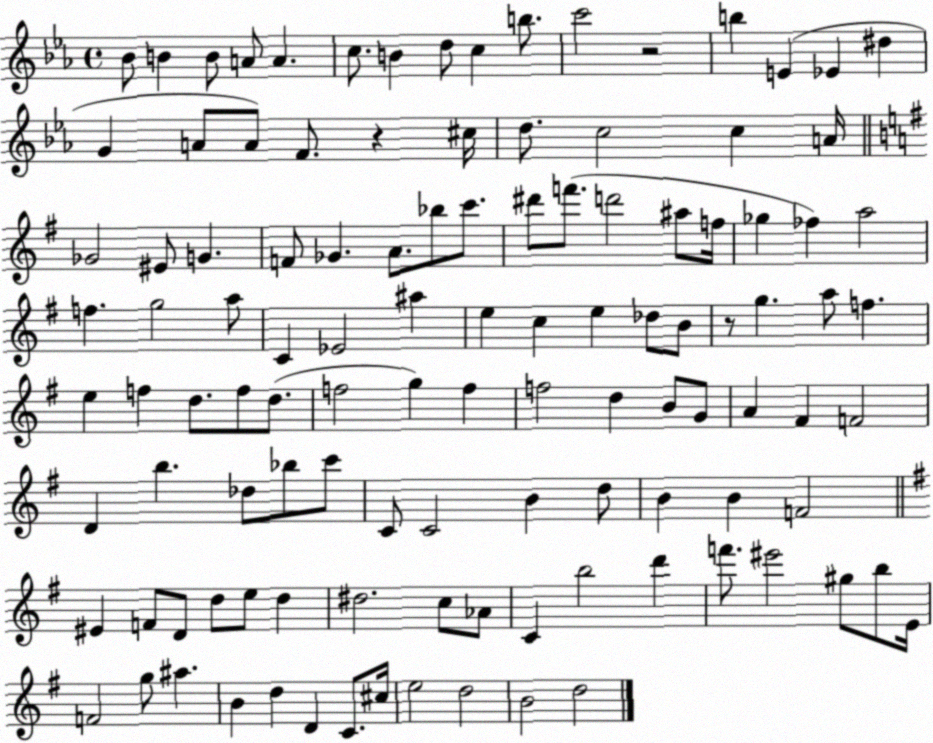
X:1
T:
M:C
L:1/8
K:Eb
B =B2 =B =A =A3 | c3/2 =B2 d c2 =b3/2 | c'4 z4 | =b2 (=E2 _E2 ^d2 |
G2 =A =A) F3/2 z2 ^c/2 | d3/2 c4 c2 =A/2 ||
K:G
_G4 ^E =G3 | =F _G3 A3/2 _b c'3/2 | ^d' (=f'3/2 =d'4 ^a =f/2 | _g2 _f2) a4 |
=f3 g4 a | C2 _E4 ^a2 | e2 c2 e2 _d B | z g3 a =f3 |
e2 =f2 d3/2 =f (d3/2 | =f4 g2) =f2 | =f4 d2 B G | A2 F2 =F4 |
D2 b3 _d _b c' | C C4 B2 d | B2 B2 =F4 ||
K:G
^E2 =F D d =e d2 | ^d6 c _A | C2 b4 d'2 | =f'3/2 ^e'4 ^g b =E/2 |
=F4 g ^a3 | B2 d2 D2 C3/2 ^c/2 | e4 d4 | B4 d4 |]